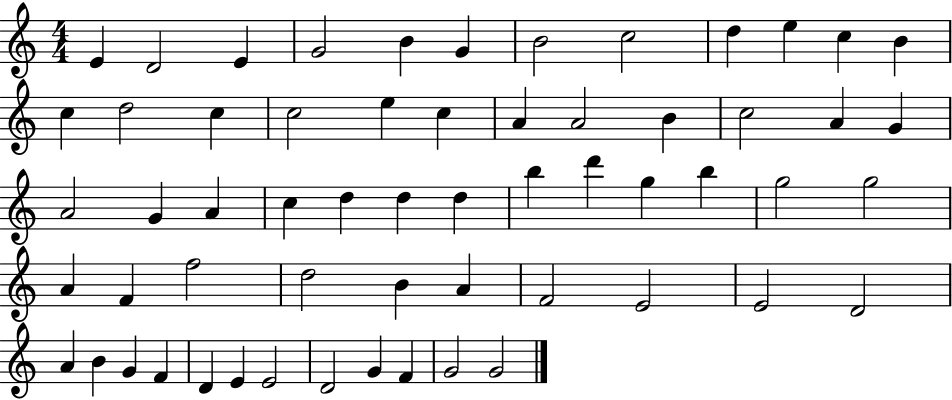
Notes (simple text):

E4/q D4/h E4/q G4/h B4/q G4/q B4/h C5/h D5/q E5/q C5/q B4/q C5/q D5/h C5/q C5/h E5/q C5/q A4/q A4/h B4/q C5/h A4/q G4/q A4/h G4/q A4/q C5/q D5/q D5/q D5/q B5/q D6/q G5/q B5/q G5/h G5/h A4/q F4/q F5/h D5/h B4/q A4/q F4/h E4/h E4/h D4/h A4/q B4/q G4/q F4/q D4/q E4/q E4/h D4/h G4/q F4/q G4/h G4/h